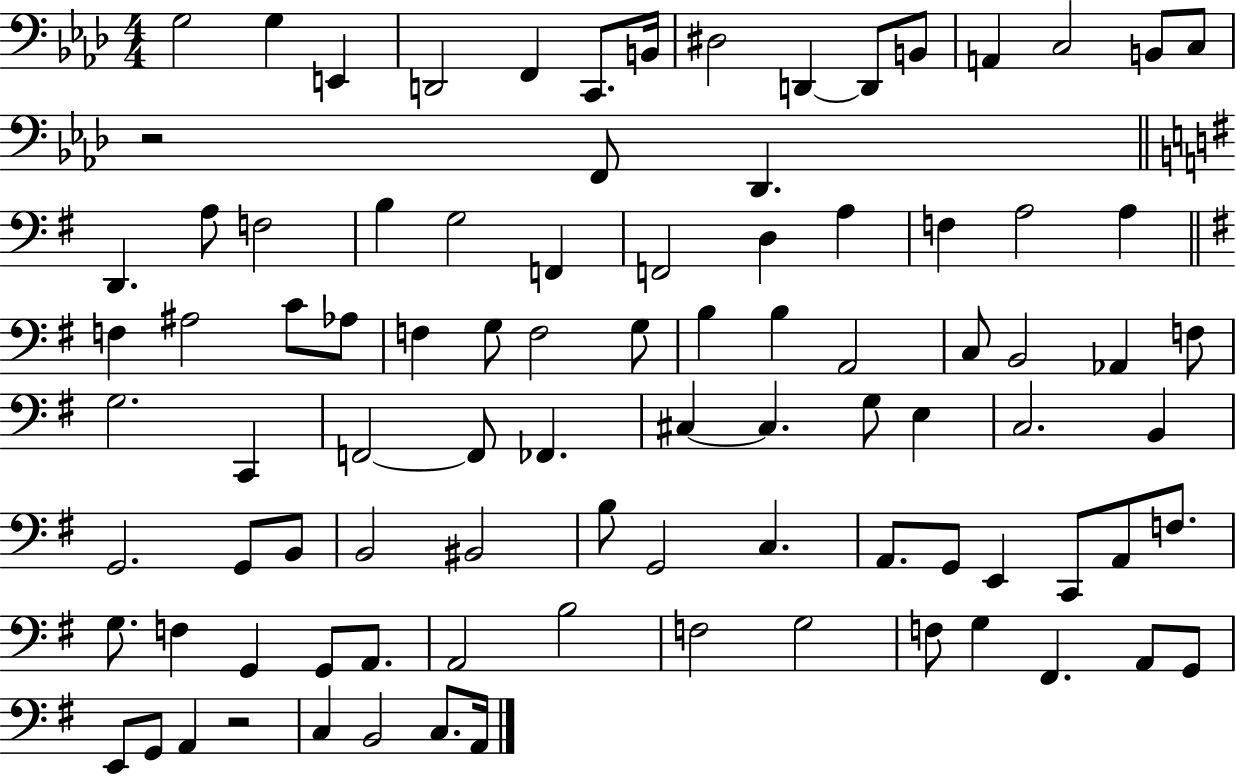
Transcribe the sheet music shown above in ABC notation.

X:1
T:
M:4/4
L:1/8
K:Ab clef=bass
G,4 G,2 =E,,2 | =D,,4 F,,2 C,,3/2 =B,,/2 | ^D,4 =D,,2- =D,, =B,, | =A,,2 C,4 =B,, C, |
z4 F,, D,,3 ||
K:G clef=bass
D,,3 A, =F,4 | B,2 G,4 =F,,2 | =F,,4 D,2 A,2 | =F,2 A,4 A,2 ||
K:G clef=bass
=F,2 ^A,4 C _A, | =F,2 G, =F,4 G, | B,2 B,2 A,,4 | C, B,,4 _A,,2 =F, |
G,6 C,,2 | =F,,4- =F,, _F,,3 | ^C,2- ^C,3 G, E,2 | C,6 B,,2 |
G,,6 G,, B,, | B,,4 ^B,,4 | B, G,,4 C,3 | A,,3/2 G,, E,,2 C,, A,, =F,3/2 |
G,3/2 =F,2 G,,2 G,, A,,3/2 | A,,4 B,4 | =F,4 G,4 | =F, G,2 ^F,,3 A,, G,, |
E,, G,, A,,2 z4 | C,2 B,,4 C,3/2 A,,/2 |]